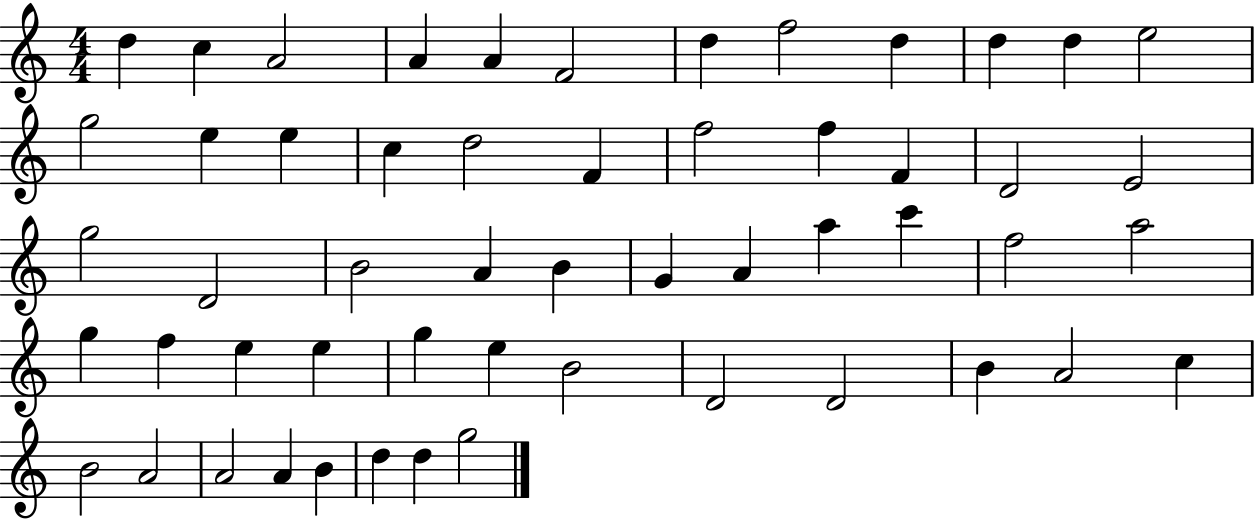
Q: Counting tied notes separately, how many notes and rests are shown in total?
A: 54